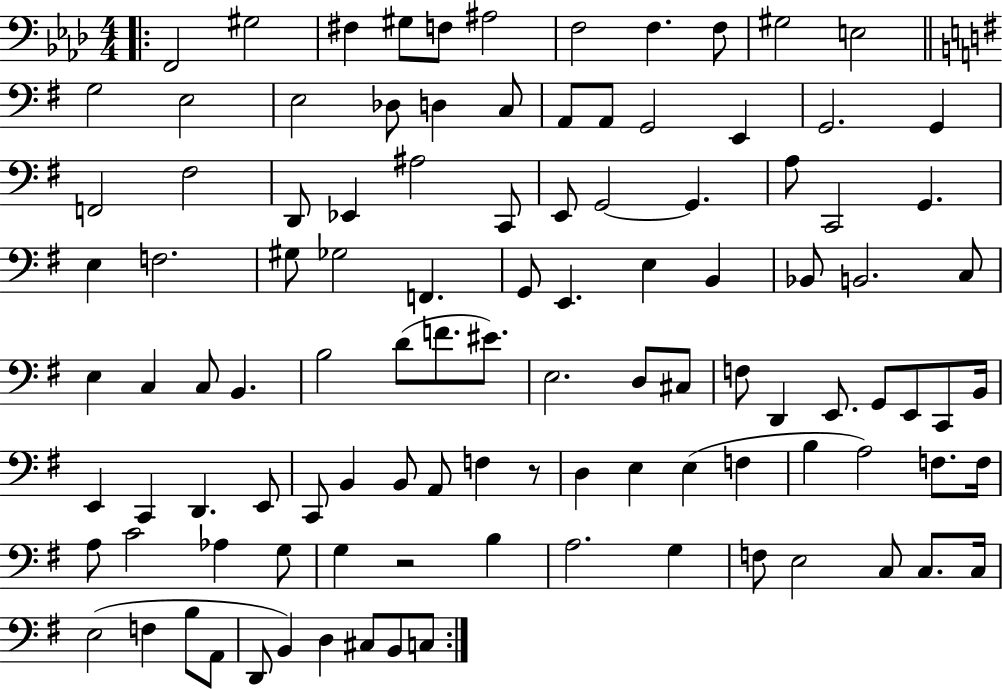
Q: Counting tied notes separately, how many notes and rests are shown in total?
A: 107